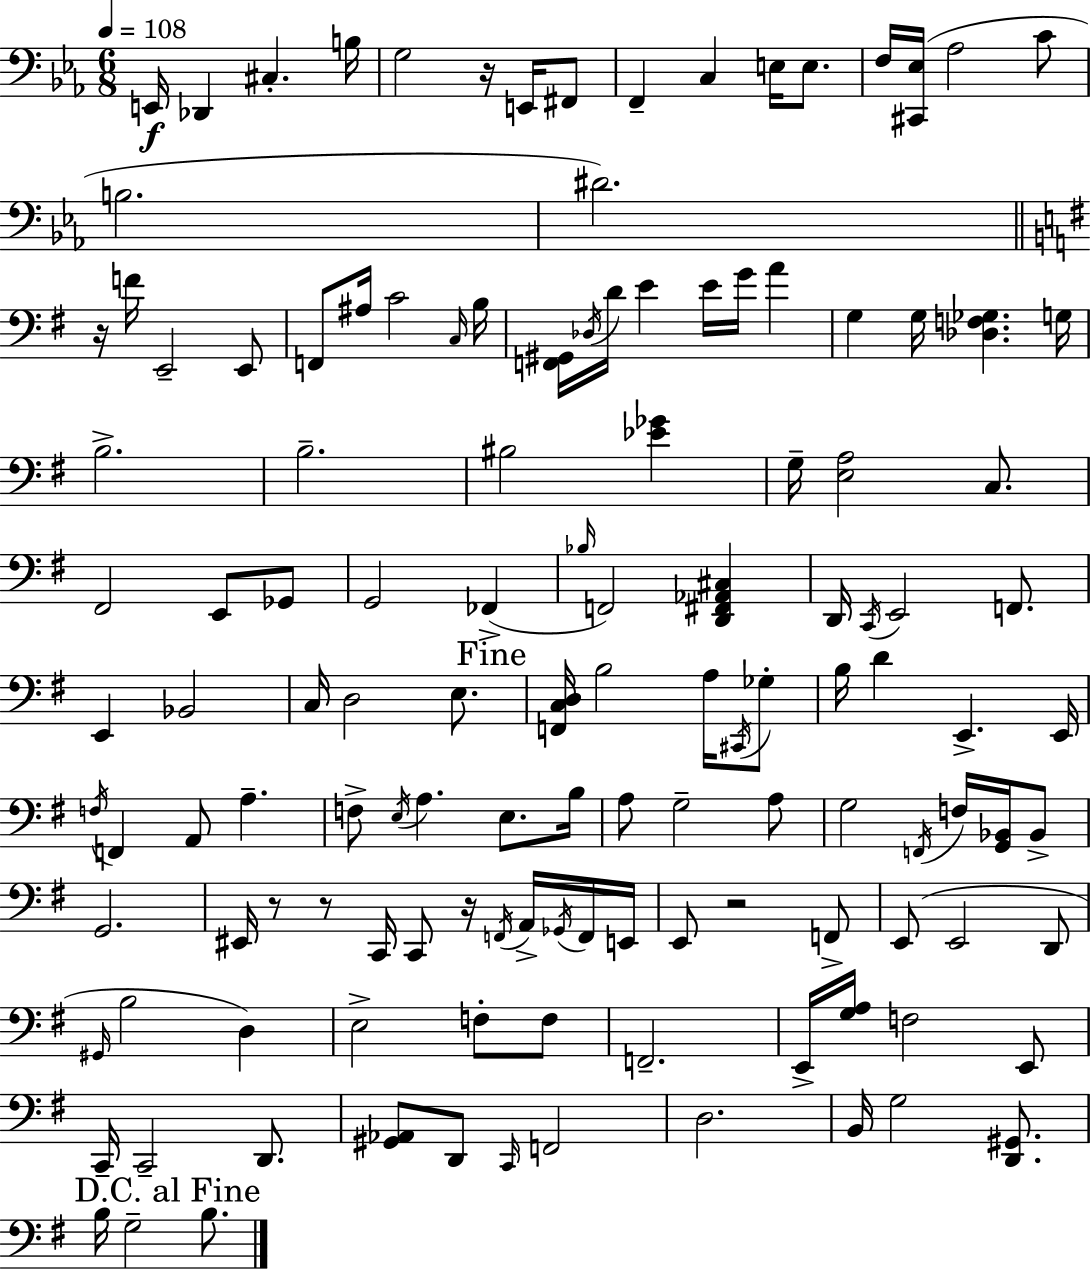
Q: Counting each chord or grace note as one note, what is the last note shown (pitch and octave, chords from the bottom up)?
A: B3